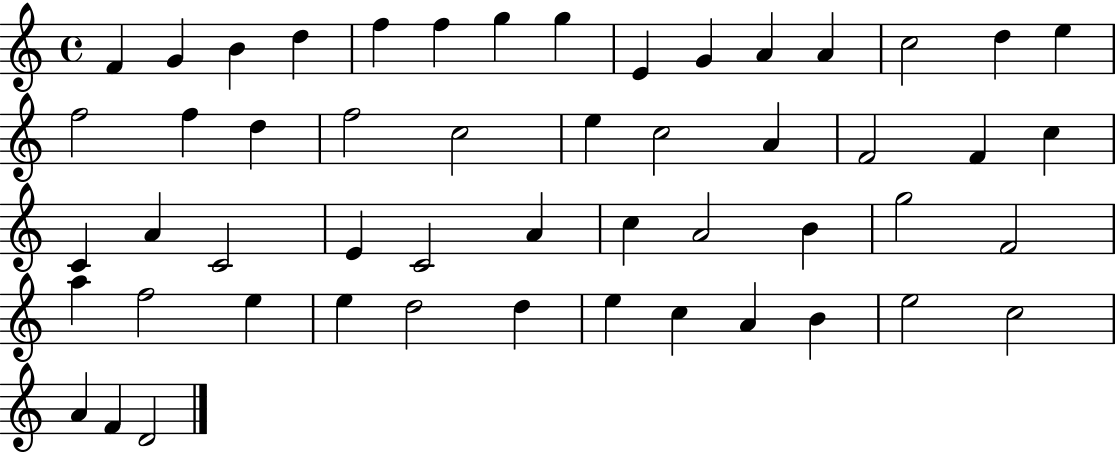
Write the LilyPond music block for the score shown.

{
  \clef treble
  \time 4/4
  \defaultTimeSignature
  \key c \major
  f'4 g'4 b'4 d''4 | f''4 f''4 g''4 g''4 | e'4 g'4 a'4 a'4 | c''2 d''4 e''4 | \break f''2 f''4 d''4 | f''2 c''2 | e''4 c''2 a'4 | f'2 f'4 c''4 | \break c'4 a'4 c'2 | e'4 c'2 a'4 | c''4 a'2 b'4 | g''2 f'2 | \break a''4 f''2 e''4 | e''4 d''2 d''4 | e''4 c''4 a'4 b'4 | e''2 c''2 | \break a'4 f'4 d'2 | \bar "|."
}